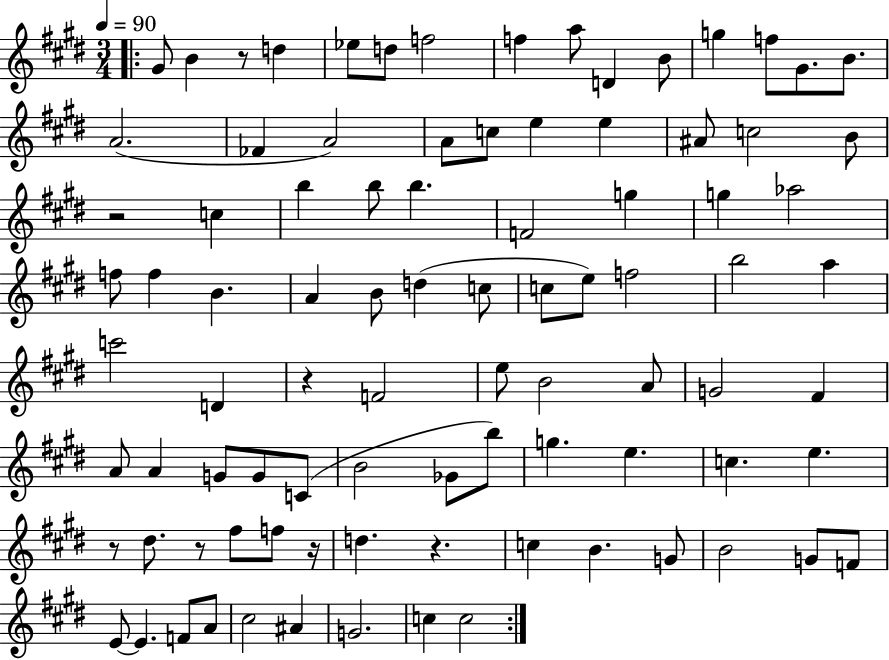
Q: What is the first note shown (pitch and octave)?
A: G#4